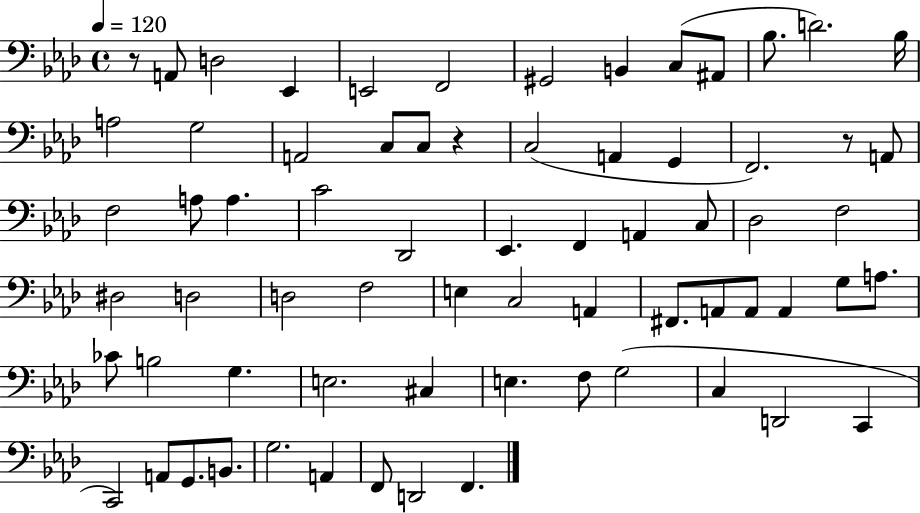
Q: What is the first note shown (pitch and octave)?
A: A2